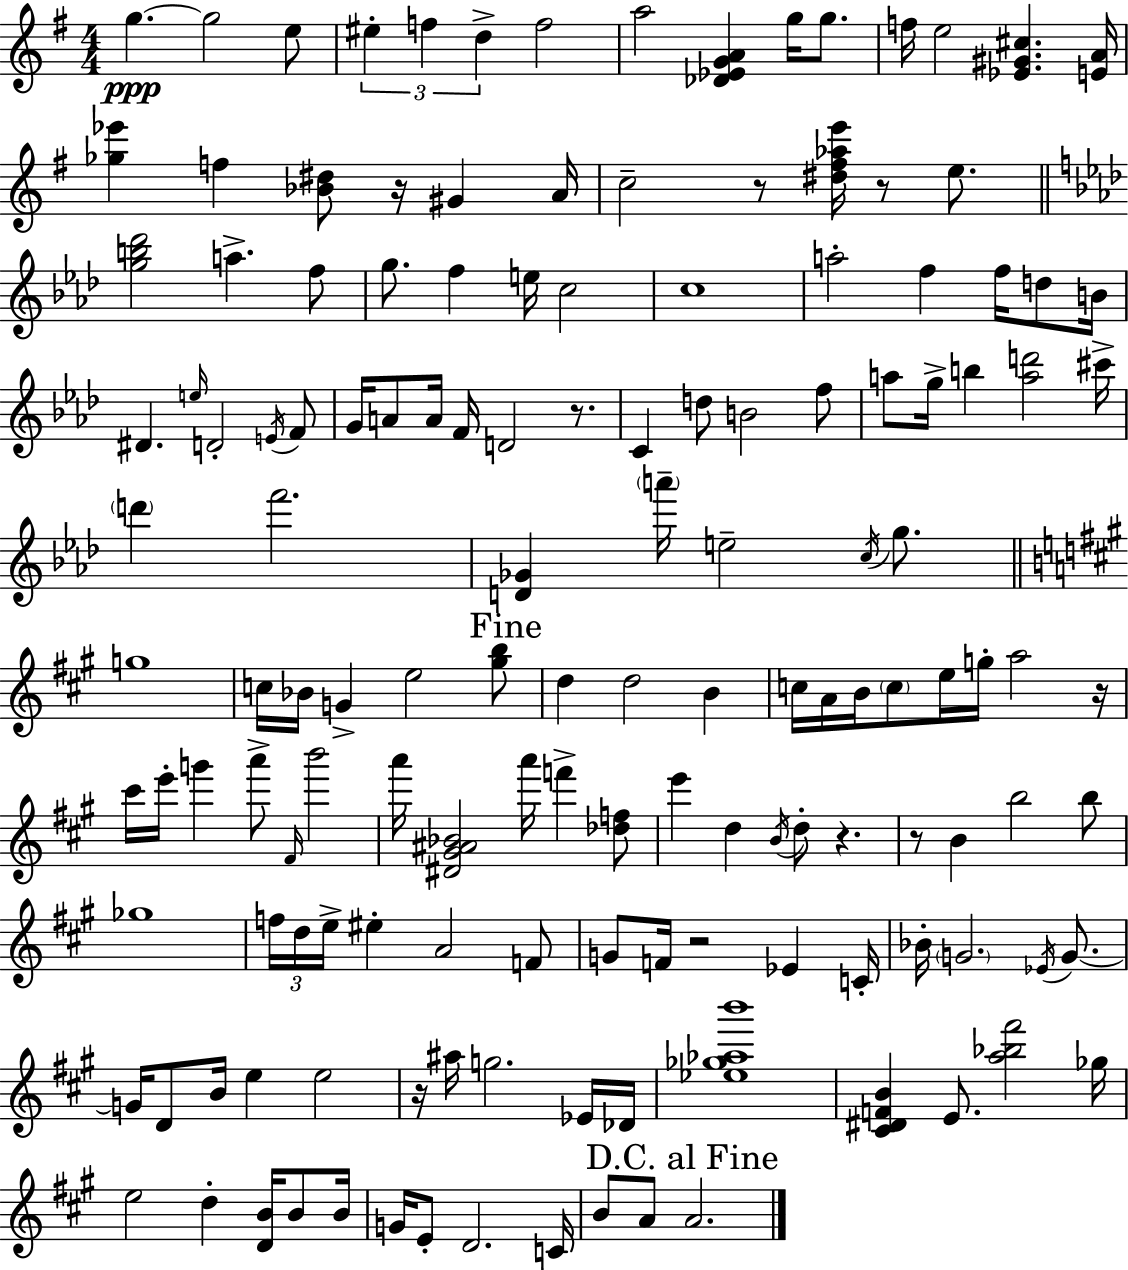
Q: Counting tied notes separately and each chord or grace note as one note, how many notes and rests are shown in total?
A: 146